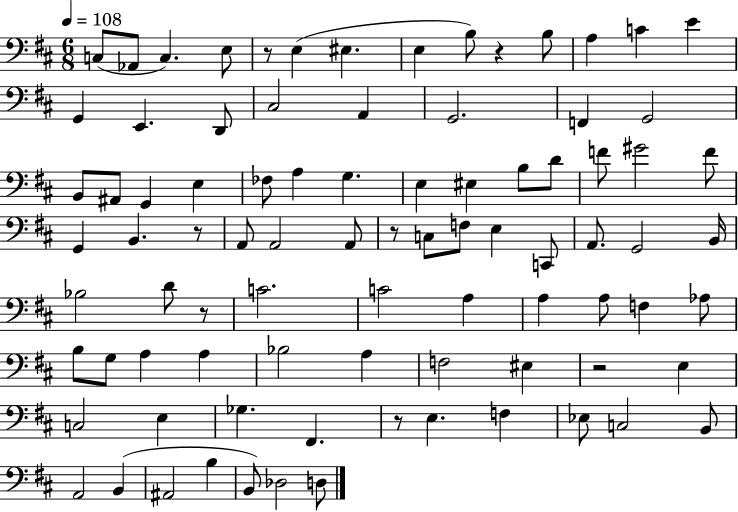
{
  \clef bass
  \numericTimeSignature
  \time 6/8
  \key d \major
  \tempo 4 = 108
  c8( aes,8 c4.) e8 | r8 e4( eis4. | e4 b8) r4 b8 | a4 c'4 e'4 | \break g,4 e,4. d,8 | cis2 a,4 | g,2. | f,4 g,2 | \break b,8 ais,8 g,4 e4 | fes8 a4 g4. | e4 eis4 b8 d'8 | f'8 gis'2 f'8 | \break g,4 b,4. r8 | a,8 a,2 a,8 | r8 c8 f8 e4 c,8 | a,8. g,2 b,16 | \break bes2 d'8 r8 | c'2. | c'2 a4 | a4 a8 f4 aes8 | \break b8 g8 a4 a4 | bes2 a4 | f2 eis4 | r2 e4 | \break c2 e4 | ges4. fis,4. | r8 e4. f4 | ees8 c2 b,8 | \break a,2 b,4( | ais,2 b4 | b,8) des2 d8 | \bar "|."
}